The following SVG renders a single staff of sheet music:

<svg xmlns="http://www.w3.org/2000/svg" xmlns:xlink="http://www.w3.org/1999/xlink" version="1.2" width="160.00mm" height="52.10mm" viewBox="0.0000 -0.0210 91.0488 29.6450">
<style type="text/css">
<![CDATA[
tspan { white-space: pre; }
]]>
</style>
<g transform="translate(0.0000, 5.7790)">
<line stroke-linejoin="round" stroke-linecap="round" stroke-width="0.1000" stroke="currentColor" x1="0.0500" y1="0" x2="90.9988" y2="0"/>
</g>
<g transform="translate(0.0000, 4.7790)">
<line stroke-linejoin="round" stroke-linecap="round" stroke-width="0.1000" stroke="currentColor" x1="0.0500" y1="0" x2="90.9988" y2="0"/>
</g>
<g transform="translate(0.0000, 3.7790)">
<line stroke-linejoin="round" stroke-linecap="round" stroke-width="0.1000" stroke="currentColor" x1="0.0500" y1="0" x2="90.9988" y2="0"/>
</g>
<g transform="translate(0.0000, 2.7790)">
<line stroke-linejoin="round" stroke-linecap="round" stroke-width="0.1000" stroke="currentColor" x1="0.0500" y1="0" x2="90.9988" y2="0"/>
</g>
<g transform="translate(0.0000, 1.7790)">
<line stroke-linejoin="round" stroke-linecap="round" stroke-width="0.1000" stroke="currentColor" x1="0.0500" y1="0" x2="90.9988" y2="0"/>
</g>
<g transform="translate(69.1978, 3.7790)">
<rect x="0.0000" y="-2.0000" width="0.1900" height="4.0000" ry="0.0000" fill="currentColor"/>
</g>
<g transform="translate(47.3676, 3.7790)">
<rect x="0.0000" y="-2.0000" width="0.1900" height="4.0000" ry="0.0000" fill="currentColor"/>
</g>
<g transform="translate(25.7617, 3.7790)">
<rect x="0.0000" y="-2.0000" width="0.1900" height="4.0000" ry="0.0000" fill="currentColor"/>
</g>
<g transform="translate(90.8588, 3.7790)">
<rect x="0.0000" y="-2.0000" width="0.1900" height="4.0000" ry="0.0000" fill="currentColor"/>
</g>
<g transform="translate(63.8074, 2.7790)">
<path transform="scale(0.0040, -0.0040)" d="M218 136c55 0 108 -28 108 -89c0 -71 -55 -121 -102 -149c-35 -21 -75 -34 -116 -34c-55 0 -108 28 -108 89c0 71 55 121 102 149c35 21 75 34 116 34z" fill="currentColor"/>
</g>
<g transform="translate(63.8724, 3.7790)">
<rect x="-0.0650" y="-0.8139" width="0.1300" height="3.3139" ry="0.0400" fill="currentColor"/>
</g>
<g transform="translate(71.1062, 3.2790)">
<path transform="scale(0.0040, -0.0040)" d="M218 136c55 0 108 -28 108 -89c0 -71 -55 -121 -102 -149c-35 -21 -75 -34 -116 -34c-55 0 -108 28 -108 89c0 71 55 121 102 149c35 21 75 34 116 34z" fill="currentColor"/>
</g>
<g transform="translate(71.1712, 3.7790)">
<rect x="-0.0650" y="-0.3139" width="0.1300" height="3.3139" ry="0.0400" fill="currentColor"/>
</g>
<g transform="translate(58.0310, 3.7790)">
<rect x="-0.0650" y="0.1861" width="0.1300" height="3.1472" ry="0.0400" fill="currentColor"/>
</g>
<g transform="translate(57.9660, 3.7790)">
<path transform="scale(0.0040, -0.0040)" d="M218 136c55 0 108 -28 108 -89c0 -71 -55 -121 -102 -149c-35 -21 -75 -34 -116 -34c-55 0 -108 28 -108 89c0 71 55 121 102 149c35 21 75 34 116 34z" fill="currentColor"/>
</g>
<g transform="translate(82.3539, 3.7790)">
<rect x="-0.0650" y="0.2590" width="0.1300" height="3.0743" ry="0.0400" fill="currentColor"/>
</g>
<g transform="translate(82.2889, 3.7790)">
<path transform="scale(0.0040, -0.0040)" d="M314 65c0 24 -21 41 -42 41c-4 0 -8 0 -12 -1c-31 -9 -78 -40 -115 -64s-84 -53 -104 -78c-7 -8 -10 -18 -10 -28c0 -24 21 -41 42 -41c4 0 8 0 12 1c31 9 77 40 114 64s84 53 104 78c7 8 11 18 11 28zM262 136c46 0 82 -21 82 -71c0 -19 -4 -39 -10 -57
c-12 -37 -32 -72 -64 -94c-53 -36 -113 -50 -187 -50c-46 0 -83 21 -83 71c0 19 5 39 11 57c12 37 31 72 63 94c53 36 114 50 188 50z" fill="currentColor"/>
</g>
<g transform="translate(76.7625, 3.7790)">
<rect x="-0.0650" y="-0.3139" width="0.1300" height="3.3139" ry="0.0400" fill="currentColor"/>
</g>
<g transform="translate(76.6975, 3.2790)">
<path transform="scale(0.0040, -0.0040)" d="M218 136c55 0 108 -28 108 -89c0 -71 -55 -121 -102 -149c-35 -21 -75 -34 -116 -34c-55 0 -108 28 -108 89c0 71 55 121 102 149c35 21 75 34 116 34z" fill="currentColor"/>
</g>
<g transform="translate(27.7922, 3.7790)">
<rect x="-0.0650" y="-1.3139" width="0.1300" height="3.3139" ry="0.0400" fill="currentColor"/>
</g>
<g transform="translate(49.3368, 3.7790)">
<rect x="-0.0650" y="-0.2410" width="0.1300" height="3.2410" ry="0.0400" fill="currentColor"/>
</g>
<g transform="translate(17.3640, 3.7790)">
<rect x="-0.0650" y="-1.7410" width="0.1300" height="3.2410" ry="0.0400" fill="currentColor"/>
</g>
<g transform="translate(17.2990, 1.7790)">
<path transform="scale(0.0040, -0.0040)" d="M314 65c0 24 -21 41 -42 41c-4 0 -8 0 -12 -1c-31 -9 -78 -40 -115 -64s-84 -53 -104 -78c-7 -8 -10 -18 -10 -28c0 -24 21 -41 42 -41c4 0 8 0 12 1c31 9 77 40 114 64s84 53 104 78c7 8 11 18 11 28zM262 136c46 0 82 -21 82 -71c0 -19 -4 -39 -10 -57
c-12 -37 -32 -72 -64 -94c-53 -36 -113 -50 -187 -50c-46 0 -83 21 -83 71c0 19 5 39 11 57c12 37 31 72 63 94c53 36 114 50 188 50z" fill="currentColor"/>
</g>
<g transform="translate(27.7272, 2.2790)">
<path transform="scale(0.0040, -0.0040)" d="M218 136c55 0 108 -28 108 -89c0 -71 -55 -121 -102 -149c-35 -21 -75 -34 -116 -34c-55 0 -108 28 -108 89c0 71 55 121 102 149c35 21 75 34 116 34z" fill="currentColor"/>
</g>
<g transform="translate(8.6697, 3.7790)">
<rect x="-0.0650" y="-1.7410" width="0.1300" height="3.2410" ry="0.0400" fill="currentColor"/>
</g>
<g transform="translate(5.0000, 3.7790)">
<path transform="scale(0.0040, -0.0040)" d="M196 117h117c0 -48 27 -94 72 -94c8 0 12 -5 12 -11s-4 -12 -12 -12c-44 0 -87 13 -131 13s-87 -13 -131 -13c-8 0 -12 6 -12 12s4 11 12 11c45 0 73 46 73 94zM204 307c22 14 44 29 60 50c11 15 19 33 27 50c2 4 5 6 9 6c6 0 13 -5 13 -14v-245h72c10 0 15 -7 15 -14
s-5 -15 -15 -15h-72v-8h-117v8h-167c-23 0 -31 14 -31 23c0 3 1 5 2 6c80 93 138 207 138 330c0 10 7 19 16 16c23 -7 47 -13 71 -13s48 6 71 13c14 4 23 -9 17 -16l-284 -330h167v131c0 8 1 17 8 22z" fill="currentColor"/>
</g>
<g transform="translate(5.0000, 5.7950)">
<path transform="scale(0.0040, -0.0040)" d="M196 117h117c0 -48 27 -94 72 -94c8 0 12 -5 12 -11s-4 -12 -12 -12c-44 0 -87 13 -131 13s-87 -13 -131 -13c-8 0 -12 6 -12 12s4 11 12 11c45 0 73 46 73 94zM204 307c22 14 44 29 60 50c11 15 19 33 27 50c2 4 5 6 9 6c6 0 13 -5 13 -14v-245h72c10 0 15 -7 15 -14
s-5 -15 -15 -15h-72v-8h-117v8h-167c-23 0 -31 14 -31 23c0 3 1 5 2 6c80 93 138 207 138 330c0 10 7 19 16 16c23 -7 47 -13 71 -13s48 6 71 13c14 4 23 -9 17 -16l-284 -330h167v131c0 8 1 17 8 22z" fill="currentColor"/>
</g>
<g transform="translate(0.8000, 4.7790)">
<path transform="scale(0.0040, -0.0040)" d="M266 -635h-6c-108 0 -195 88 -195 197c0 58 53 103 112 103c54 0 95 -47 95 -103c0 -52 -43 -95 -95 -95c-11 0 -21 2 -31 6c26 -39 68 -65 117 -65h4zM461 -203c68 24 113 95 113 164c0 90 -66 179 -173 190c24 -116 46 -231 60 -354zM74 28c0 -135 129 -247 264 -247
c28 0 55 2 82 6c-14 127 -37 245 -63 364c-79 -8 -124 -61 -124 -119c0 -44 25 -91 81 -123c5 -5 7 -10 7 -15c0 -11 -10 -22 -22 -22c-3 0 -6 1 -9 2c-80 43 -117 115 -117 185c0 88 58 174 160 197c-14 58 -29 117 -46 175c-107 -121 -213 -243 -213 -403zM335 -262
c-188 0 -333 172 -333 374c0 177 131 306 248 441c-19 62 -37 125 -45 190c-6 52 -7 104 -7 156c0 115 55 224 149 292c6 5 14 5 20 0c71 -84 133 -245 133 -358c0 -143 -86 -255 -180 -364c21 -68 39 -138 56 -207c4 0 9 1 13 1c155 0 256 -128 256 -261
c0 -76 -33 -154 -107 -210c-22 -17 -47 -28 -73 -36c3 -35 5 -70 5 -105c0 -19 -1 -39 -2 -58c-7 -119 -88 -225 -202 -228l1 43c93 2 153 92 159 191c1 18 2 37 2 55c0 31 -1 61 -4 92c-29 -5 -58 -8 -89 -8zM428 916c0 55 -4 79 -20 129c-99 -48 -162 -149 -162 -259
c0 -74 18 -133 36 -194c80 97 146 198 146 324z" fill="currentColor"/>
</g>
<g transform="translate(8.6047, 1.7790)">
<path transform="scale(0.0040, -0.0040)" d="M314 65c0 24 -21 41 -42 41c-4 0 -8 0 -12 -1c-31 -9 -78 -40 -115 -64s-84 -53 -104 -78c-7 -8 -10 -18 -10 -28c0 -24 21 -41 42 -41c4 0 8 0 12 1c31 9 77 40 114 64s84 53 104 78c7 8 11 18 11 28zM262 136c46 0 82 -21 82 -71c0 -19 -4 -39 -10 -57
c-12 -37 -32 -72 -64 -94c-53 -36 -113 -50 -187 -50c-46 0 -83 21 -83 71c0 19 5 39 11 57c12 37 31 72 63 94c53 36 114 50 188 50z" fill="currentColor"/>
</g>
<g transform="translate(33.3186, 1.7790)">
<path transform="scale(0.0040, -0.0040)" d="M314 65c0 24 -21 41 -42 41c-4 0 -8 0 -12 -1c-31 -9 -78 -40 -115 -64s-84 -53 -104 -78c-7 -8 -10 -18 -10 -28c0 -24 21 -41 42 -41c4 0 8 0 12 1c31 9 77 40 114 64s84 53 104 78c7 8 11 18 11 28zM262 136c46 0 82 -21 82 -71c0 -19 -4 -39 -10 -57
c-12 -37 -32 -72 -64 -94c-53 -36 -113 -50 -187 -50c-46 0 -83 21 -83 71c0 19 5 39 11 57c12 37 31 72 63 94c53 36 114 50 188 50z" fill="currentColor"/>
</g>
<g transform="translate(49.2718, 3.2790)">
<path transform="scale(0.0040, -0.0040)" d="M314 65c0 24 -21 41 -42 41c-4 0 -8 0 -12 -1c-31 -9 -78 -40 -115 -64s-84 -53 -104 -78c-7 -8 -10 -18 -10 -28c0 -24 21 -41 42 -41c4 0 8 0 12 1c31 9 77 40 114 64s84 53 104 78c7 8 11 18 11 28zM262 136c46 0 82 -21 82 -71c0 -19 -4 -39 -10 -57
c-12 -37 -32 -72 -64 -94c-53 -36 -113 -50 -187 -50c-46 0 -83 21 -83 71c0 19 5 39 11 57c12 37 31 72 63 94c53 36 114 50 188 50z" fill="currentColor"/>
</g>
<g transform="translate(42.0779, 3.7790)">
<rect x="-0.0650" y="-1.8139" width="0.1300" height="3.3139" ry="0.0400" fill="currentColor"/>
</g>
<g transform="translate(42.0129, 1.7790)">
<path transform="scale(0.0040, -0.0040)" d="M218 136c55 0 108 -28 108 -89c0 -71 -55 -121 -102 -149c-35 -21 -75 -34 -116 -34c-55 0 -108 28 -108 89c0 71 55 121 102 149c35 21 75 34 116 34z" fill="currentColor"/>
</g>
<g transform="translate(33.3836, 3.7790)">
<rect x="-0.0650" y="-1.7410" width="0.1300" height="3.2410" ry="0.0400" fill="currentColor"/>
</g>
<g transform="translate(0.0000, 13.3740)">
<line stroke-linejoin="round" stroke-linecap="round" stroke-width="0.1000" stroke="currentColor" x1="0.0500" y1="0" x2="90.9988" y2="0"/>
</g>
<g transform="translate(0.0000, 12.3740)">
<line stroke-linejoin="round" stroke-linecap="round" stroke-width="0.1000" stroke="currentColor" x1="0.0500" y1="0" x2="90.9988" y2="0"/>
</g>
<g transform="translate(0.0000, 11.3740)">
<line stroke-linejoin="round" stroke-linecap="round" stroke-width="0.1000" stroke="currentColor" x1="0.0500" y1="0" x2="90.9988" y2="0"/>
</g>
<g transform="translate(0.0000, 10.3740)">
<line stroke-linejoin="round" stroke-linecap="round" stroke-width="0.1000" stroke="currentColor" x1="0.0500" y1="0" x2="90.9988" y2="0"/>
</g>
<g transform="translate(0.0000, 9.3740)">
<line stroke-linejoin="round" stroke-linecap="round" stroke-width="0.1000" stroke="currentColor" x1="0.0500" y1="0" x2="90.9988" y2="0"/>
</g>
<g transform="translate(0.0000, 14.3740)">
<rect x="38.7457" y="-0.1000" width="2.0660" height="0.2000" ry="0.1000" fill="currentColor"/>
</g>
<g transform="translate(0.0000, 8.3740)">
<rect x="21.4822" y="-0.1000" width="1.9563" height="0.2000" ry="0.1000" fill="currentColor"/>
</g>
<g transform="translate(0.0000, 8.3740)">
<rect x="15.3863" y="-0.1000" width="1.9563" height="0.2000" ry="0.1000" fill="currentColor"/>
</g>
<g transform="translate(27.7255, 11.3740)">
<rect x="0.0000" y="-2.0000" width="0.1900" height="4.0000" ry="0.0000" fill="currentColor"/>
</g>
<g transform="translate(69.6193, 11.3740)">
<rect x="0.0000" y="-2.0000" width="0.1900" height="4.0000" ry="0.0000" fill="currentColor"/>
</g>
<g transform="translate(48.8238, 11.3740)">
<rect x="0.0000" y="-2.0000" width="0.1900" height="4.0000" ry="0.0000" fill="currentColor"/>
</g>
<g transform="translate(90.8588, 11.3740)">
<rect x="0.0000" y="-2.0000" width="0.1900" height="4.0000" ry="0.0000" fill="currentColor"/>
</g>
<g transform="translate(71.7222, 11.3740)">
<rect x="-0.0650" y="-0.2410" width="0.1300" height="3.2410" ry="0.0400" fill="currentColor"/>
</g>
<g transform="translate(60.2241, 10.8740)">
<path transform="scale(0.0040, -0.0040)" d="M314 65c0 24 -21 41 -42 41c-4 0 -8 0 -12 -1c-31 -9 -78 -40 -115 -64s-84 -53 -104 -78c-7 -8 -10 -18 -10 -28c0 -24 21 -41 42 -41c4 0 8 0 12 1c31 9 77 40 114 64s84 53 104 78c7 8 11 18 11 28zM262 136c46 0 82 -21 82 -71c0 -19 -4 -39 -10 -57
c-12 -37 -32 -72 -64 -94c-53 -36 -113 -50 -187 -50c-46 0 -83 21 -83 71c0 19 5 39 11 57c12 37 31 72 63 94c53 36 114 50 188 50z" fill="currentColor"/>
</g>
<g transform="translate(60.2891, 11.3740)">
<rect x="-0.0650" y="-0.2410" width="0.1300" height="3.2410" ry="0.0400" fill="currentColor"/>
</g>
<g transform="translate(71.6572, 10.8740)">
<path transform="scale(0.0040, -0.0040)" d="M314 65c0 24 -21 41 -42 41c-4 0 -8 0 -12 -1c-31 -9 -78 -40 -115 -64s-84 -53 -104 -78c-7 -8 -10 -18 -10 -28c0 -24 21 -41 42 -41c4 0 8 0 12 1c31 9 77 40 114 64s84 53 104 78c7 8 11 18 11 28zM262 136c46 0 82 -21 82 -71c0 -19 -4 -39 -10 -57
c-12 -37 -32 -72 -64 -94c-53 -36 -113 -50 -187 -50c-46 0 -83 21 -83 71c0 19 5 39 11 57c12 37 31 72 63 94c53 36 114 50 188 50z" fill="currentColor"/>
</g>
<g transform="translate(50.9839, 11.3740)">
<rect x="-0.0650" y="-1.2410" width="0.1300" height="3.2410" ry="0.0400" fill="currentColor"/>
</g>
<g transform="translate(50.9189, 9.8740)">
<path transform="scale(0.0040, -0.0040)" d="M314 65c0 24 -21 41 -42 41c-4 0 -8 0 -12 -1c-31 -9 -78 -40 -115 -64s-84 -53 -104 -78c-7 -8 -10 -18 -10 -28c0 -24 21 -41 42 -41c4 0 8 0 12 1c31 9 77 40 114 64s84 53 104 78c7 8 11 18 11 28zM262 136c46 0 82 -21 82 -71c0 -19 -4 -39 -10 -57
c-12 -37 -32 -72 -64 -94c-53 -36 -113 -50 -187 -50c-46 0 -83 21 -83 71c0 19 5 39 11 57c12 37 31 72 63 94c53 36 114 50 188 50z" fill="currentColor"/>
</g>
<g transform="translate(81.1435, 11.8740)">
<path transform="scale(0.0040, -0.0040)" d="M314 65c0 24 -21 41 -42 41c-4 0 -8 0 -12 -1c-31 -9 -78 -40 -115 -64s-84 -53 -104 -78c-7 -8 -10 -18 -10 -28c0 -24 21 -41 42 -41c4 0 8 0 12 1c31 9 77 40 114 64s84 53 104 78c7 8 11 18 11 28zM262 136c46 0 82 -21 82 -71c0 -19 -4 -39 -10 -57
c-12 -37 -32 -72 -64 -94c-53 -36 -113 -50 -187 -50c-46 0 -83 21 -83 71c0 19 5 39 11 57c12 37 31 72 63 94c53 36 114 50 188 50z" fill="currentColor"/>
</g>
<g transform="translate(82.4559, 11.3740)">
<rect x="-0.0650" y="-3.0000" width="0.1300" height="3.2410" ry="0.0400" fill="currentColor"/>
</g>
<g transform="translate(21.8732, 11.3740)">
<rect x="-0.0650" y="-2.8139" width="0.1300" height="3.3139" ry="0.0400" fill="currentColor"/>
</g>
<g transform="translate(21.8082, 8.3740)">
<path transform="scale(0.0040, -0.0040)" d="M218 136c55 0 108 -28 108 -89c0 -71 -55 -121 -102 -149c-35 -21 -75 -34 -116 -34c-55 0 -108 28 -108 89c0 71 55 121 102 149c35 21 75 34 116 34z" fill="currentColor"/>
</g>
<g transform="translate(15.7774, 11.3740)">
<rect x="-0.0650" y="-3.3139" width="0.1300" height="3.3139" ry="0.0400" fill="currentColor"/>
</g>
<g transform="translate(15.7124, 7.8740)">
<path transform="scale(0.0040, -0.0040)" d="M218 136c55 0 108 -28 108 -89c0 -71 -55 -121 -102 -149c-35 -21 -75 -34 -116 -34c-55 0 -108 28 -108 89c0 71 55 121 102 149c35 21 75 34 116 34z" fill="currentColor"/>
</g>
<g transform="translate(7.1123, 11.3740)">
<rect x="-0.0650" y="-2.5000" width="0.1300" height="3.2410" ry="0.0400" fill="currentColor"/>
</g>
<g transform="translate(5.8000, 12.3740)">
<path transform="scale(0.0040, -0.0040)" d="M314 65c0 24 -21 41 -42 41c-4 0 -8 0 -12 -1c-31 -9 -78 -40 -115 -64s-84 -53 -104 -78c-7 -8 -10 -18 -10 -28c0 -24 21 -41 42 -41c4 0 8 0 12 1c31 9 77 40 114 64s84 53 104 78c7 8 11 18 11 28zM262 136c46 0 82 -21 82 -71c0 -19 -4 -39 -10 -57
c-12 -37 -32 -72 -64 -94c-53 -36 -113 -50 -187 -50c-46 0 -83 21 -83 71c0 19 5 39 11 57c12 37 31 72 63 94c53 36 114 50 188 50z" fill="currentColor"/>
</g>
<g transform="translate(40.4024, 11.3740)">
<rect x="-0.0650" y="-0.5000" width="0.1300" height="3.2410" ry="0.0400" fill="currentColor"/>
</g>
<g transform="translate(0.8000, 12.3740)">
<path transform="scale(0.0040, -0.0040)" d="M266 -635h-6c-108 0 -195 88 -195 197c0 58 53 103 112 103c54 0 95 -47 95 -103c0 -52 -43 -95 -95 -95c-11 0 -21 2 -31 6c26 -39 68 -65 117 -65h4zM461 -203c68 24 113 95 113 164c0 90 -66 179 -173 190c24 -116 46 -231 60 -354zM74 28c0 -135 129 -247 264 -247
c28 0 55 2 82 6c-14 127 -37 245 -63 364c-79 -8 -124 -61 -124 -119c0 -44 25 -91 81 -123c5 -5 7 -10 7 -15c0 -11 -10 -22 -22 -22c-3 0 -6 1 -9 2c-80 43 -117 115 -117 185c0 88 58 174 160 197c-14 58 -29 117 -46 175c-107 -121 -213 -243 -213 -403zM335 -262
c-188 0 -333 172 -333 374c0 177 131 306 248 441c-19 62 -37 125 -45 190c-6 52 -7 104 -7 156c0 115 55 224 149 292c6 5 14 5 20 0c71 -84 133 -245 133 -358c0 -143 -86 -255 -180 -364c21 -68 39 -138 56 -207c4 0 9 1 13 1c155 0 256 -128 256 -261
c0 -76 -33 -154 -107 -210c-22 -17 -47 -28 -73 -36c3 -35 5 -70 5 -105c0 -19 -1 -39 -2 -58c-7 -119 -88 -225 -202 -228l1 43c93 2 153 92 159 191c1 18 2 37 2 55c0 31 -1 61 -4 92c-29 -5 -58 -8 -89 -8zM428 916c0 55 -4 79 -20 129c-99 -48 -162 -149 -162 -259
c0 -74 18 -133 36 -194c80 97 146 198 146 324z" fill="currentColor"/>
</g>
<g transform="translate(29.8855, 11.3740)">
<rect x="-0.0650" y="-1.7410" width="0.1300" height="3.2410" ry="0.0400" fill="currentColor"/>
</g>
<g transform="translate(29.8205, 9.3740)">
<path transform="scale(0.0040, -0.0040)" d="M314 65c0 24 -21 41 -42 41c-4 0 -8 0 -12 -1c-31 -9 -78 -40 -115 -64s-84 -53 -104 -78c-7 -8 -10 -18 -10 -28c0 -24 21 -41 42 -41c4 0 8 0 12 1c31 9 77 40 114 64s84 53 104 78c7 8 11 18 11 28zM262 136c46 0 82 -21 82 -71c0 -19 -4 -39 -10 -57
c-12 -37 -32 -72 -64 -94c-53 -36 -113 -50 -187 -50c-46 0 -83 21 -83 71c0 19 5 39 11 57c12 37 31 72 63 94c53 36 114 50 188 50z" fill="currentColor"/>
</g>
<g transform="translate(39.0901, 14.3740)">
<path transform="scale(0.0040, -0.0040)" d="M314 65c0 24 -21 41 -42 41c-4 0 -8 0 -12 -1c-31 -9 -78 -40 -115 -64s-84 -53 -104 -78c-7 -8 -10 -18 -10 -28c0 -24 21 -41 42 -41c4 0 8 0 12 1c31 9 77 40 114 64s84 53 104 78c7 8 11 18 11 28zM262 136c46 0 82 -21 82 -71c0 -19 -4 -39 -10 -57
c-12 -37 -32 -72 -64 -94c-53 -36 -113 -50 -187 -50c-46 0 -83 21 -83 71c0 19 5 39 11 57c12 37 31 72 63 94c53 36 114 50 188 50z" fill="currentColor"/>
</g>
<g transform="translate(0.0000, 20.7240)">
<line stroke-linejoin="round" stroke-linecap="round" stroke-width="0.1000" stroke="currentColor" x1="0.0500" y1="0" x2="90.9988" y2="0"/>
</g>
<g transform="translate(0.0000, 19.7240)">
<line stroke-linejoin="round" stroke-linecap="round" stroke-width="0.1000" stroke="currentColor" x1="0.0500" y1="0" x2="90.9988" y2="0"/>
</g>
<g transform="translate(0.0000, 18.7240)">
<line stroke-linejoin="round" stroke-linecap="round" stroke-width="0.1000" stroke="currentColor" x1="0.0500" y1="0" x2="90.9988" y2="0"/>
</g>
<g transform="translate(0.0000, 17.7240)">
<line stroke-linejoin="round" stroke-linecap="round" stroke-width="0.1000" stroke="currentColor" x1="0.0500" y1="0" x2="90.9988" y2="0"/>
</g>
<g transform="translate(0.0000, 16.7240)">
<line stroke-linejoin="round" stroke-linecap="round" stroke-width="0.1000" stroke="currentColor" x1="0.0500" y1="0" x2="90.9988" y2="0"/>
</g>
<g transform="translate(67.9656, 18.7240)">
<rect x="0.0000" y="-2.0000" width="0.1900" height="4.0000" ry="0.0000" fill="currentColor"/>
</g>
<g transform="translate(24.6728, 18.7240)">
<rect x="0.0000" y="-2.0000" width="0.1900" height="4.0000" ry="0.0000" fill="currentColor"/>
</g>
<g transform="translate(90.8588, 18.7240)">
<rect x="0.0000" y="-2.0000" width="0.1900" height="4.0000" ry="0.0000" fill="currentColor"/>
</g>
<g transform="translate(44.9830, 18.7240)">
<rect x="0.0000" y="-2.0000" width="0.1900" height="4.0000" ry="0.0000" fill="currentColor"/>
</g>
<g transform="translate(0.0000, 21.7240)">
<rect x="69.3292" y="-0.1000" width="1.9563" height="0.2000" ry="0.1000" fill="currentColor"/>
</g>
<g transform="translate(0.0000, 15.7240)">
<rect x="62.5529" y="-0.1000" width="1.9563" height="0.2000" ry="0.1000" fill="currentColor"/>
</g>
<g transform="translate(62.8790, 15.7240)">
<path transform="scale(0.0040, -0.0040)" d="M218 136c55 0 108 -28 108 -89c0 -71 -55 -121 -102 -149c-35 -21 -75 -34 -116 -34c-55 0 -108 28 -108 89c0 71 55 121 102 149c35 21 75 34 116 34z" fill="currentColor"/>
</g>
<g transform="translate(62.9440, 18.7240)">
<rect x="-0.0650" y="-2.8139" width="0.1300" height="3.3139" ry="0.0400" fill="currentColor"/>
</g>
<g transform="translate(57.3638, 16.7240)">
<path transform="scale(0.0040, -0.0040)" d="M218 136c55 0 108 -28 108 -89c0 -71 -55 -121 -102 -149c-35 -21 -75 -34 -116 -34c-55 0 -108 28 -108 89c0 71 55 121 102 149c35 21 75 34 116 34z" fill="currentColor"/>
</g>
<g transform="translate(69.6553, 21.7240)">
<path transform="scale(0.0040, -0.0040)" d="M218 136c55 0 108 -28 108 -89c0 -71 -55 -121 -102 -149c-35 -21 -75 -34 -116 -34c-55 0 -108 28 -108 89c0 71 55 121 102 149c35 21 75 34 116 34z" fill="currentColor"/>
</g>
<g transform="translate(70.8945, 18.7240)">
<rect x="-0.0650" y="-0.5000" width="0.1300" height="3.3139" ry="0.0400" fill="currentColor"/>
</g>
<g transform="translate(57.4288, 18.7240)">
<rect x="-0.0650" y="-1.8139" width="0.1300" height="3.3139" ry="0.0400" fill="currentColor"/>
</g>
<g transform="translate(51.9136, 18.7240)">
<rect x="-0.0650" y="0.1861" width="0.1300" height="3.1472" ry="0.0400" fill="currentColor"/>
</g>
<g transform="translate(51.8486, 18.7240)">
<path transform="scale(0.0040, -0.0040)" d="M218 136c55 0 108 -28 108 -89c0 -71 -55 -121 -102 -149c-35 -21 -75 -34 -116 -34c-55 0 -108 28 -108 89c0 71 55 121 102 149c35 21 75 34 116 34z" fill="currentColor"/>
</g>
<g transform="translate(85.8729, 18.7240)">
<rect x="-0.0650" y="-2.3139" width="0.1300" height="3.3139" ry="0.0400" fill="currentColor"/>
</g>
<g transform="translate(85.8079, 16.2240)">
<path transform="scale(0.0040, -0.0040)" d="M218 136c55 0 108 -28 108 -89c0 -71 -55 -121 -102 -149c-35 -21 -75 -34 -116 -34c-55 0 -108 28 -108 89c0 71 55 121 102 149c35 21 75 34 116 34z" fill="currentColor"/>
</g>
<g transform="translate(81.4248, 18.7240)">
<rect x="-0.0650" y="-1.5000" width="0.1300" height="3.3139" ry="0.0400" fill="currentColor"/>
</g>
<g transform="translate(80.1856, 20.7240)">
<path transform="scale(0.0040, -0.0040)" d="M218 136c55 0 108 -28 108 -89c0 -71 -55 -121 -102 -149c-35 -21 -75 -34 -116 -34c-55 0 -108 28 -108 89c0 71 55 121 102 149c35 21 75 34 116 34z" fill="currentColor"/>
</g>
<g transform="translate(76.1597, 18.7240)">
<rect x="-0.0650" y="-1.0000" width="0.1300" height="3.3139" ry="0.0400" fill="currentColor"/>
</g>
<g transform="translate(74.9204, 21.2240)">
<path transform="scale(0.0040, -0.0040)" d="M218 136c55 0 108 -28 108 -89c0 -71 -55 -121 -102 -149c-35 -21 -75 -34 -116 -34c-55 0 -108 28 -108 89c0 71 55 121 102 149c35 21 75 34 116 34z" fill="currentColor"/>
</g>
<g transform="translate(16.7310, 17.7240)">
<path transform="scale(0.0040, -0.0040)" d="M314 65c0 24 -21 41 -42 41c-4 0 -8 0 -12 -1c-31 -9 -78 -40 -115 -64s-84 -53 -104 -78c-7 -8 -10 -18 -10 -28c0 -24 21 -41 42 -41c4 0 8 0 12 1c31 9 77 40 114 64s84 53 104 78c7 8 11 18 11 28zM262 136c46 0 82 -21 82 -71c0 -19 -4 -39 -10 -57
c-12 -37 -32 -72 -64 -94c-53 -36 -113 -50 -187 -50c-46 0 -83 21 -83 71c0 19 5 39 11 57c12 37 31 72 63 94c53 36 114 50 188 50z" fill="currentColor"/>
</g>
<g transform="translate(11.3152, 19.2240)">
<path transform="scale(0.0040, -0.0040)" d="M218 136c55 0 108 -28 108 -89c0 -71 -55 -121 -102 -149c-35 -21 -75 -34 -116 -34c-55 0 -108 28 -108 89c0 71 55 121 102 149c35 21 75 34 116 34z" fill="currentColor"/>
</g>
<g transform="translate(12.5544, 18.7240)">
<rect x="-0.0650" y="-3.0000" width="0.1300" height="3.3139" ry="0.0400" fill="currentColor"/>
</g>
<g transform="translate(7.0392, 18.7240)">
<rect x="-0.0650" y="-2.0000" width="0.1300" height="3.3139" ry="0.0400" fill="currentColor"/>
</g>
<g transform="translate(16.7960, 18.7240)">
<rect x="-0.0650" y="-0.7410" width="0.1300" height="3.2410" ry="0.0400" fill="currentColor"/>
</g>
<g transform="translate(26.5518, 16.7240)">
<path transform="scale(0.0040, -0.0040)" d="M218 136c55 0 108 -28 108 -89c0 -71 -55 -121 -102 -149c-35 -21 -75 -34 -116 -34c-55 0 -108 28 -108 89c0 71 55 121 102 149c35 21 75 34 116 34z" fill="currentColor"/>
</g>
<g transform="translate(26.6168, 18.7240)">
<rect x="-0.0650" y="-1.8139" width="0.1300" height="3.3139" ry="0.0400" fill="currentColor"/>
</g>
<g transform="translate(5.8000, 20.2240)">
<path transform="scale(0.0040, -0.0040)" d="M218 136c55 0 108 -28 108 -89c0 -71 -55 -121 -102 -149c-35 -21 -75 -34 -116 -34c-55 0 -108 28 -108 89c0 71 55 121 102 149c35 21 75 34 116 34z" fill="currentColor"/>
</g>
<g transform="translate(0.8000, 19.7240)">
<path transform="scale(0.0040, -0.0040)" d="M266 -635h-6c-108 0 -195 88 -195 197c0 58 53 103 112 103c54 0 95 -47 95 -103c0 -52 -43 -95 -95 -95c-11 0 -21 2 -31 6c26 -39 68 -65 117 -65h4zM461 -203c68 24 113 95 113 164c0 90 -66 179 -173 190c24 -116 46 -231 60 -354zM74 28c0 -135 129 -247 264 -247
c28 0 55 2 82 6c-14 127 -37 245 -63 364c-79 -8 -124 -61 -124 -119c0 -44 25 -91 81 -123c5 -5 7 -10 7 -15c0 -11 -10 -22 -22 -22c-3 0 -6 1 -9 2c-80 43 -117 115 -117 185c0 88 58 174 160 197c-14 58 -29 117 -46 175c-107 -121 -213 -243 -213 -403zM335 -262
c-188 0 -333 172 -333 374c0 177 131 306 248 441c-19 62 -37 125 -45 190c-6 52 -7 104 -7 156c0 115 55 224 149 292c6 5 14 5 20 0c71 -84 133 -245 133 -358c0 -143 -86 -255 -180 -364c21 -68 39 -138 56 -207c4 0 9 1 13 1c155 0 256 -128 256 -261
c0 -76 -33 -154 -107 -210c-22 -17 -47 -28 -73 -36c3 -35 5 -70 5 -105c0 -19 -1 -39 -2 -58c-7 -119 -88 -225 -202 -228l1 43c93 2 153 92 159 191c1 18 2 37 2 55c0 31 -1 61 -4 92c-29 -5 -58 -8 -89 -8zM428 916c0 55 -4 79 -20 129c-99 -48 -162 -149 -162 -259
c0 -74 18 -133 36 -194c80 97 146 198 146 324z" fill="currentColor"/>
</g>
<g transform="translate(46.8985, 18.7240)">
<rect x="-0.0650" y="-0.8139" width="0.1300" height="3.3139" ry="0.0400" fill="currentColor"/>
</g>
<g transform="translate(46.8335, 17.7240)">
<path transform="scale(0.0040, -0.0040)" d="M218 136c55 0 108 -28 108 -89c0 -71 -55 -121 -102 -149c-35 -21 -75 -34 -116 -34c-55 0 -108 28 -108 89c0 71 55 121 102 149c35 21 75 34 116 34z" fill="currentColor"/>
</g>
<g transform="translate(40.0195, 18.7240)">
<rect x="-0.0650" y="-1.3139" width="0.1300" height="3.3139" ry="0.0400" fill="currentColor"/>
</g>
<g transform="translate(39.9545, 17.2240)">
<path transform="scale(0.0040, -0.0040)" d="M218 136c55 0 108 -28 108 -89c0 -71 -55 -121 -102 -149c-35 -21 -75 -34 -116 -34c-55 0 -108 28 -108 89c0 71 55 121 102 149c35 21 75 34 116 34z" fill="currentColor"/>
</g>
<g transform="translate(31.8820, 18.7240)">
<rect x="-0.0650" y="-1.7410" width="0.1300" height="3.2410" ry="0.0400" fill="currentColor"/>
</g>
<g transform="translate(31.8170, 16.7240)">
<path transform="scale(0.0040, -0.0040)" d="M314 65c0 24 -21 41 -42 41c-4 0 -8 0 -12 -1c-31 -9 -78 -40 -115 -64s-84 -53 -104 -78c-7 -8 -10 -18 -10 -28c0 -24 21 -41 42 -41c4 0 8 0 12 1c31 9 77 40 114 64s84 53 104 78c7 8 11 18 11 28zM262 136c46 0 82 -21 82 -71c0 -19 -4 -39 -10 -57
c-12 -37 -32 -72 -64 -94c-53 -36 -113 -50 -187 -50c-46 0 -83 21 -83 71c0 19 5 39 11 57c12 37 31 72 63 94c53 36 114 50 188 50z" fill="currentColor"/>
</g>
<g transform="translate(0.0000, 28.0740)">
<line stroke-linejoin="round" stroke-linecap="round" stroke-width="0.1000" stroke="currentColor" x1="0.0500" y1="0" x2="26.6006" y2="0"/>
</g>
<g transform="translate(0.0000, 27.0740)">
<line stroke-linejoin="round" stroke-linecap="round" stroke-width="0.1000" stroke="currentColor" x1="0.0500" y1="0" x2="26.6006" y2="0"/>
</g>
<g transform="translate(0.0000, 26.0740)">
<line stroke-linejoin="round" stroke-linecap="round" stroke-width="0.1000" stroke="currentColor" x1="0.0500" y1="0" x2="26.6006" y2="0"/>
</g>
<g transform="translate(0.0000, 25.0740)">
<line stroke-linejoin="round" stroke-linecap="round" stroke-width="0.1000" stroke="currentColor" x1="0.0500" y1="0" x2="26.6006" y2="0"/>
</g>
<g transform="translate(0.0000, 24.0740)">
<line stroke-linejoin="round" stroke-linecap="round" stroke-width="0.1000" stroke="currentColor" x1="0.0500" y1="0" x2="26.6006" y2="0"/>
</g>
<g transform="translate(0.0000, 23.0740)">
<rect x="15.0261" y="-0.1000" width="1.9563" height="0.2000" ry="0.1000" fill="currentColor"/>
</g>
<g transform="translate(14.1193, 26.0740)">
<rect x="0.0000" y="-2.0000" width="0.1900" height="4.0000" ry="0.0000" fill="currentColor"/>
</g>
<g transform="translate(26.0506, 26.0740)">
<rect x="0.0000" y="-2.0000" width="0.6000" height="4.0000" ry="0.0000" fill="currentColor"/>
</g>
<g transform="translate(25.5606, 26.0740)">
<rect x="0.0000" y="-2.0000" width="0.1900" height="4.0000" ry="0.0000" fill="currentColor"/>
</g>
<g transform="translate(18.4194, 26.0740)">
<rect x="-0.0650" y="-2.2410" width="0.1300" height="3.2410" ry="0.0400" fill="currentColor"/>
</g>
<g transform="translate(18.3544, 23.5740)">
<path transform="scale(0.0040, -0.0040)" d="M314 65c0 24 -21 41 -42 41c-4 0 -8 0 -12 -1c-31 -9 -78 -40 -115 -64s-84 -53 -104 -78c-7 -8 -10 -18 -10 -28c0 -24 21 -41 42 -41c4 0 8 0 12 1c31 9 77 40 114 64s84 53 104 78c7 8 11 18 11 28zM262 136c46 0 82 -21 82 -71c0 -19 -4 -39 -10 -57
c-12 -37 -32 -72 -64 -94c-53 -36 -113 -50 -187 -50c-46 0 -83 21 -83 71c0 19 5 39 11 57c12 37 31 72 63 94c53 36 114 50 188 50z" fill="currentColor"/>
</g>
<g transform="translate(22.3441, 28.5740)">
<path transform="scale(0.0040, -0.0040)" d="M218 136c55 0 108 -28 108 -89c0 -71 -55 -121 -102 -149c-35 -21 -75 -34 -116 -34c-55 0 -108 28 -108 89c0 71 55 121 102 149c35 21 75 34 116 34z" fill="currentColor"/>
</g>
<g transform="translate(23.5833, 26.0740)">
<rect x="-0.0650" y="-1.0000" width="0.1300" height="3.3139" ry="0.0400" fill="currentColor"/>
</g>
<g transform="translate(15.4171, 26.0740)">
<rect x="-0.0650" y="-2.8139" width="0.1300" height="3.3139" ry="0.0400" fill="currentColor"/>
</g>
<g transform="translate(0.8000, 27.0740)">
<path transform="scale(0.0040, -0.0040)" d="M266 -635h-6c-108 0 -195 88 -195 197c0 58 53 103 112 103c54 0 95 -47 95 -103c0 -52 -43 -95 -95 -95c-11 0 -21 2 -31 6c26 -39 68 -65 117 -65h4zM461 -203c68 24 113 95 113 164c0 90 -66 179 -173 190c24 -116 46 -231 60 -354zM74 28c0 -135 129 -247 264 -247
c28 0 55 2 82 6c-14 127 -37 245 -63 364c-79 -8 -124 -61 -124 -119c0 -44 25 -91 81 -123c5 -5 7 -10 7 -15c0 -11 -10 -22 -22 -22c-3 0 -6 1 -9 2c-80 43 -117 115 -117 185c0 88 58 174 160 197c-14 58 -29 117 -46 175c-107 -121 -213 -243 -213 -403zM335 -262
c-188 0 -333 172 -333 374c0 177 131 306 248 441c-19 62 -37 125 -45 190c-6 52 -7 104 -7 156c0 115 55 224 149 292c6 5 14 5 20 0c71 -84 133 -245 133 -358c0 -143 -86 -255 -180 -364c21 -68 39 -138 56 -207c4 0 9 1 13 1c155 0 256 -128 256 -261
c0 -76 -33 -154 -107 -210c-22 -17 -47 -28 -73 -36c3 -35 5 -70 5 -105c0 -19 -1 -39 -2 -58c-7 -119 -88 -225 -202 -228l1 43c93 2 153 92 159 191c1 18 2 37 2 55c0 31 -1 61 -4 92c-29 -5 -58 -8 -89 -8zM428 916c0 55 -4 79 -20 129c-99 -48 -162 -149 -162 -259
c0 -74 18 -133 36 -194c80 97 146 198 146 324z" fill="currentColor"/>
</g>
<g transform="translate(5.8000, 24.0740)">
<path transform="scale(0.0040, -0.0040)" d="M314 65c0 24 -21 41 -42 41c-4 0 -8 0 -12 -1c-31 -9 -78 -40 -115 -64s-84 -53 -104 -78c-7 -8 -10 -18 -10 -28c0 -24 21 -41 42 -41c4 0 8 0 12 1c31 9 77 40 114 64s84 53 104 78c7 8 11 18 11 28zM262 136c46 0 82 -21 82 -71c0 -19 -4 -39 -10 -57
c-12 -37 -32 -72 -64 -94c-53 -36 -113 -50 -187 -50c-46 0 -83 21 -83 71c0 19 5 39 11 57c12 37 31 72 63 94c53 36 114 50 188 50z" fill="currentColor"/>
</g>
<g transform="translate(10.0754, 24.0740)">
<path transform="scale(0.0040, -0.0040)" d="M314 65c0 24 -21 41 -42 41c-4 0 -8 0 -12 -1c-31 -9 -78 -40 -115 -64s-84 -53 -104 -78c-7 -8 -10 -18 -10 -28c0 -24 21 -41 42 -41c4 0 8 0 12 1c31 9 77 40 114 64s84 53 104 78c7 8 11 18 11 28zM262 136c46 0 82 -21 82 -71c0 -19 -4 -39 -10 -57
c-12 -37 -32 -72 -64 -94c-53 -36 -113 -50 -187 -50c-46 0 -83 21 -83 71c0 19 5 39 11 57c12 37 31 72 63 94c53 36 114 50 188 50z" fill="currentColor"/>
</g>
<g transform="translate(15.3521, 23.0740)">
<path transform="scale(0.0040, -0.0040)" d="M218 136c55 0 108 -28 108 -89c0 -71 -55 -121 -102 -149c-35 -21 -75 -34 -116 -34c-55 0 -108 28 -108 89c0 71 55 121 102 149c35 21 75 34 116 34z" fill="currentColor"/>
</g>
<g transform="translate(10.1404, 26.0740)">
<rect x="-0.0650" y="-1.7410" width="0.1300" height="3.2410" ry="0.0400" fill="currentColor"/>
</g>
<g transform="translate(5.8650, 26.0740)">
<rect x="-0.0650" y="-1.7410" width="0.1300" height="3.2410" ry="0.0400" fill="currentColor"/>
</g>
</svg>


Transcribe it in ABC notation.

X:1
T:
M:4/4
L:1/8
K:C
f4 f4 | e2 f4 f2 | c4 B2 d2 | c2 c2 B4 |
G4 b2 a2 | f4 C4 | e4 c4 | c4 A4 |
F2 A2 d4 | f2 f4 e2 | d2 B2 f2 a2 | C2 D2 E2 g2 |
f4 f4 | a2 g4 D2 |]